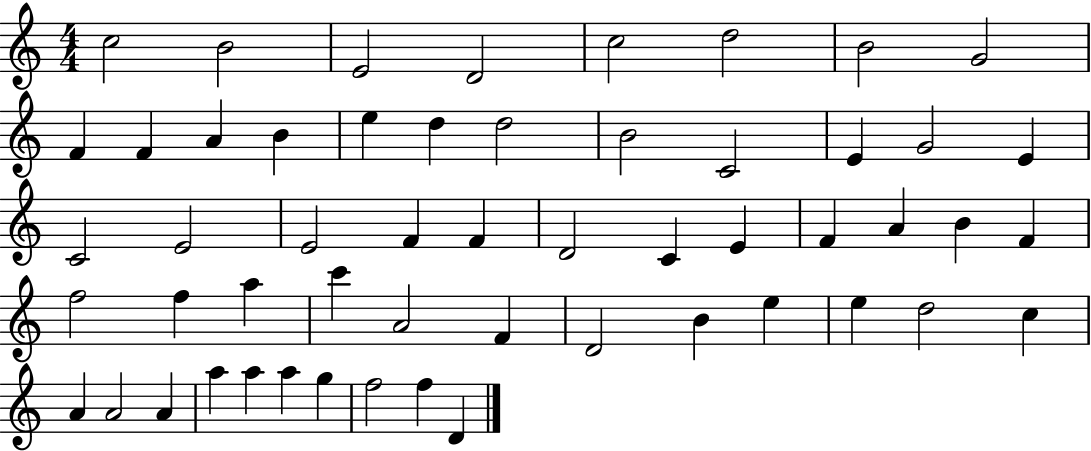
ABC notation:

X:1
T:
M:4/4
L:1/8
K:C
c4 B4 | E4 D4 | c4 d4 | B4 G4 |
F2 F2 A2 B2 | e2 d2 d4 | B4 C4 | E2 G4 E2 |
C4 E4 | E4 F2 F2 | D4 C2 E2 | F2 A2 B2 F2 |
f4 f2 a2 | c'2 A4 F2 | D4 B2 e2 | e2 d4 c2 |
A2 A4 A2 | a2 a2 a2 g2 | f4 f2 D2 |]